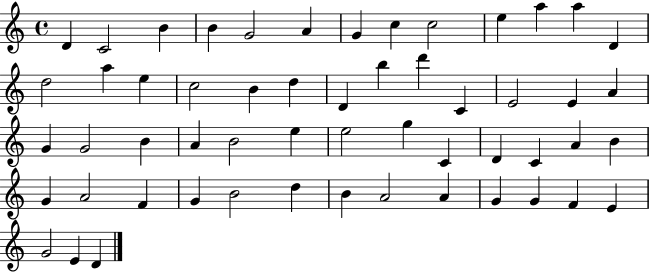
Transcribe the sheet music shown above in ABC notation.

X:1
T:
M:C
L:1/8
K:C
D2 C4 B2 | B2 G4 A2 | G2 c2 c4 | e2 a2 a2 D2 |
d4 a2 e2 | c4 B2 d2 | D2 b2 d'2 C2 | E4 E2 A2 |
G2 G4 B2 | A2 B4 e2 | e4 g2 C2 | D2 C2 A2 B2 |
G2 A4 F2 | G2 B4 d2 | B2 A4 A2 | G2 G2 F2 E2 |
G4 E2 D2 |]